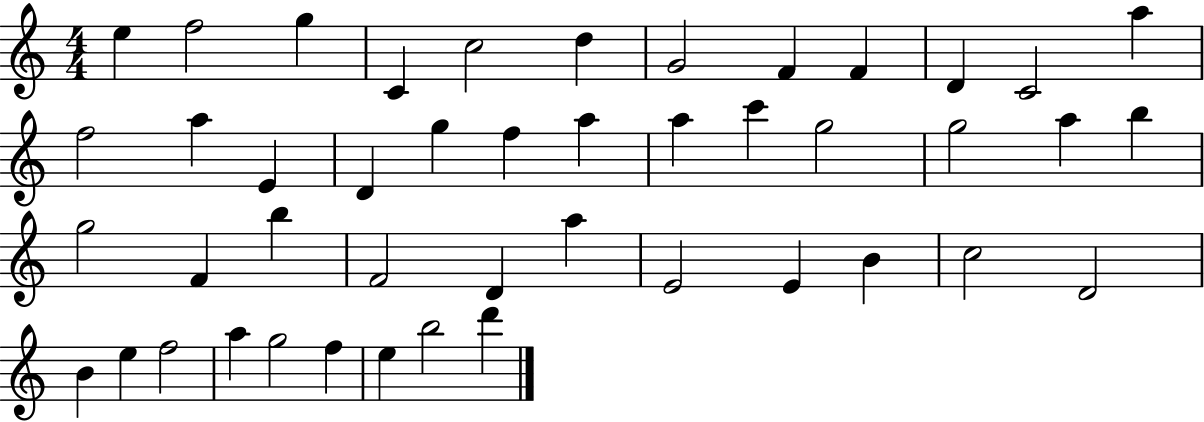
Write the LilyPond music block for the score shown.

{
  \clef treble
  \numericTimeSignature
  \time 4/4
  \key c \major
  e''4 f''2 g''4 | c'4 c''2 d''4 | g'2 f'4 f'4 | d'4 c'2 a''4 | \break f''2 a''4 e'4 | d'4 g''4 f''4 a''4 | a''4 c'''4 g''2 | g''2 a''4 b''4 | \break g''2 f'4 b''4 | f'2 d'4 a''4 | e'2 e'4 b'4 | c''2 d'2 | \break b'4 e''4 f''2 | a''4 g''2 f''4 | e''4 b''2 d'''4 | \bar "|."
}